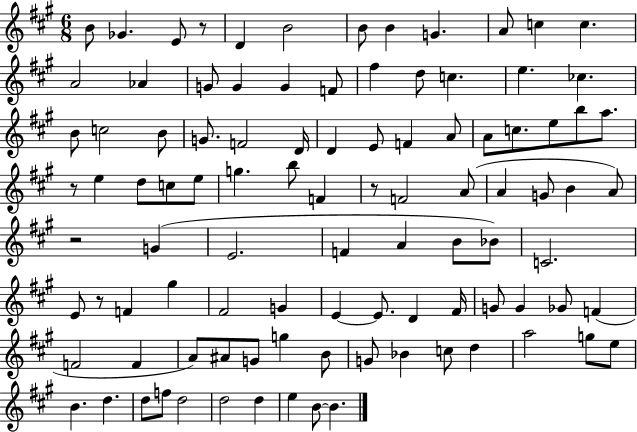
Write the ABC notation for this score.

X:1
T:
M:6/8
L:1/8
K:A
B _G3 E z | D2 B4 | B B2 =G3 | A =c2 =c3 |
A4 _A2 | =G =G2 =G2 =F | f2 d =c3 | e3 _c3 |
B =c4 B | =G3/2 =F4 D/2 | D2 E =F2 A | A =c3/2 e b a3/2 |
z e2 d =c e | =g3 b =F2 | z =F4 (A | A2 =G B2 A) |
z4 (=G2 | E6 | =F2 A2 B _B) | =C6 |
E z =F2 g2 | F4 =G2 | E2- E3/2 D2 F/2 | =G =G2 _G (=F2 |
=F4 =F2 | A) ^A =G =g2 B | =G _B2 =c d2 | a4 =g e |
B3 d3 | d =f d4 | d4 d2 | e2 B- B3 |]